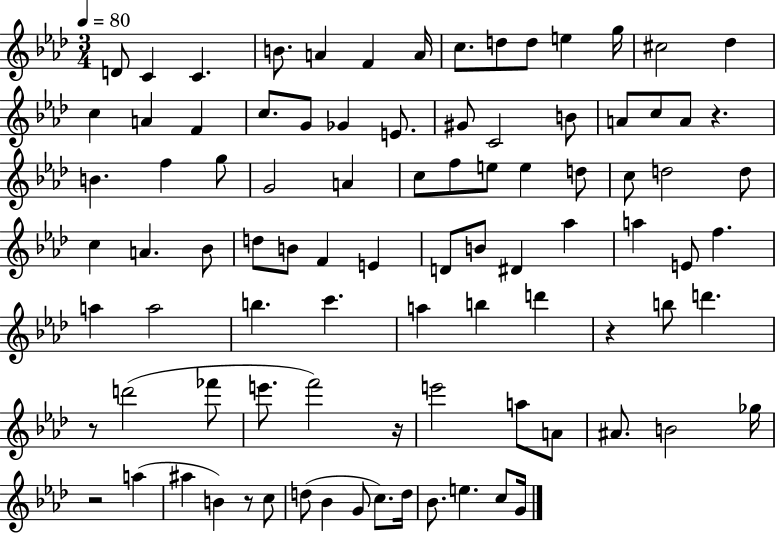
{
  \clef treble
  \numericTimeSignature
  \time 3/4
  \key aes \major
  \tempo 4 = 80
  d'8 c'4 c'4. | b'8. a'4 f'4 a'16 | c''8. d''8 d''8 e''4 g''16 | cis''2 des''4 | \break c''4 a'4 f'4 | c''8. g'8 ges'4 e'8. | gis'8 c'2 b'8 | a'8 c''8 a'8 r4. | \break b'4. f''4 g''8 | g'2 a'4 | c''8 f''8 e''8 e''4 d''8 | c''8 d''2 d''8 | \break c''4 a'4. bes'8 | d''8 b'8 f'4 e'4 | d'8 b'8 dis'4 aes''4 | a''4 e'8 f''4. | \break a''4 a''2 | b''4. c'''4. | a''4 b''4 d'''4 | r4 b''8 d'''4. | \break r8 d'''2( fes'''8 | e'''8. f'''2) r16 | e'''2 a''8 a'8 | ais'8. b'2 ges''16 | \break r2 a''4( | ais''4 b'4) r8 c''8 | d''8( bes'4 g'8 c''8.) d''16 | bes'8. e''4. c''8 g'16 | \break \bar "|."
}